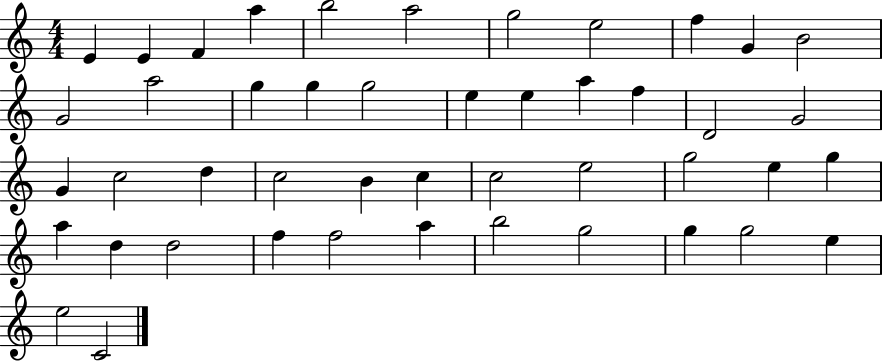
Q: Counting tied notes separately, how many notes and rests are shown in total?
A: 46